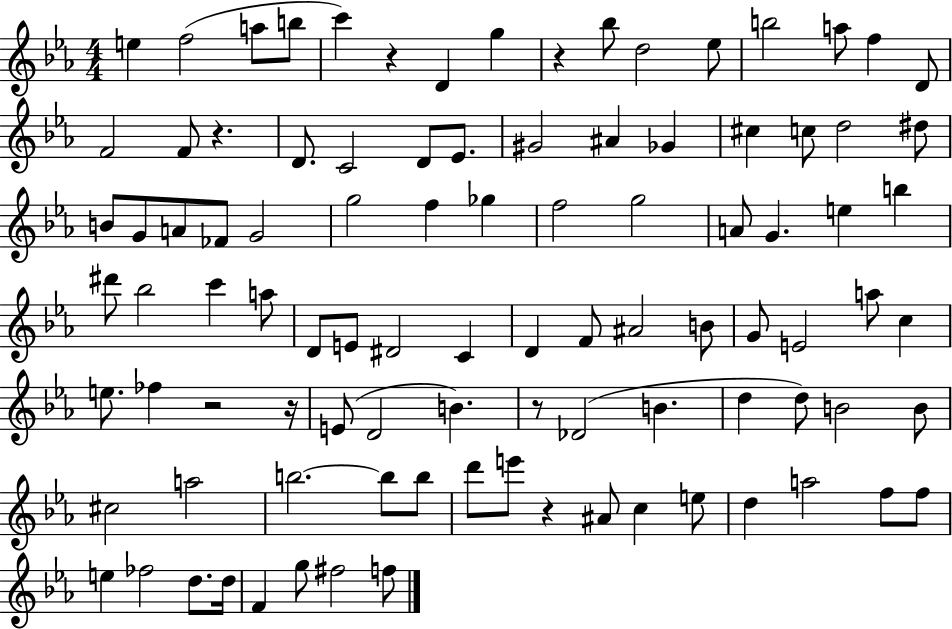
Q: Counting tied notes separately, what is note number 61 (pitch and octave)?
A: D4